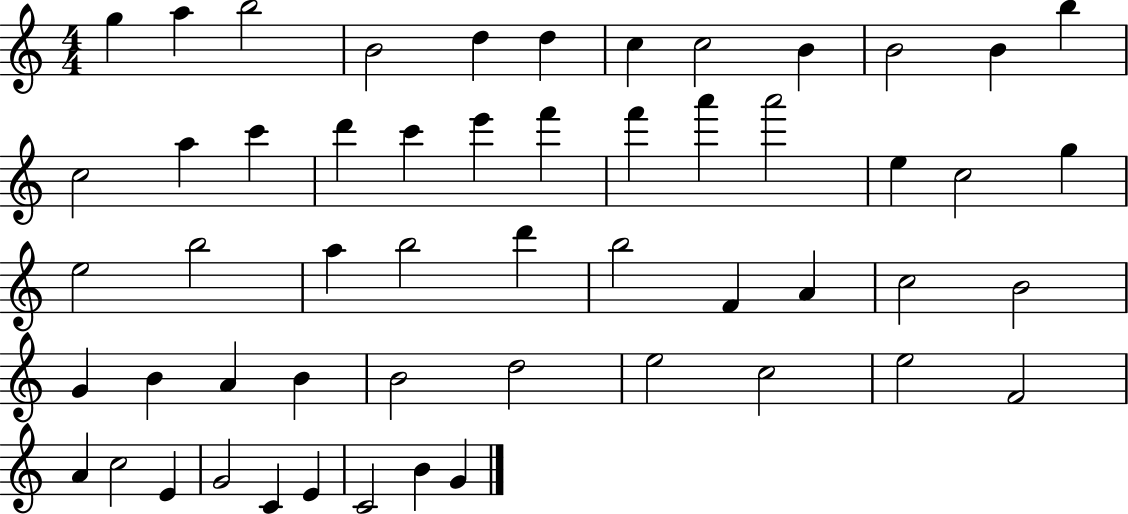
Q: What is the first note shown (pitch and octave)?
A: G5